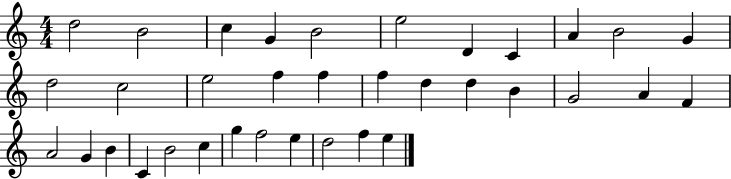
{
  \clef treble
  \numericTimeSignature
  \time 4/4
  \key c \major
  d''2 b'2 | c''4 g'4 b'2 | e''2 d'4 c'4 | a'4 b'2 g'4 | \break d''2 c''2 | e''2 f''4 f''4 | f''4 d''4 d''4 b'4 | g'2 a'4 f'4 | \break a'2 g'4 b'4 | c'4 b'2 c''4 | g''4 f''2 e''4 | d''2 f''4 e''4 | \break \bar "|."
}